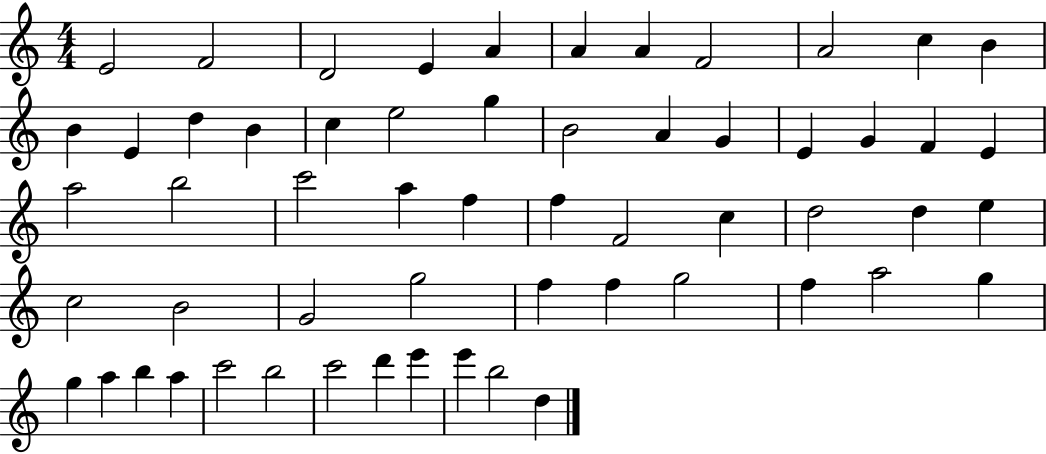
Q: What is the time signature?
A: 4/4